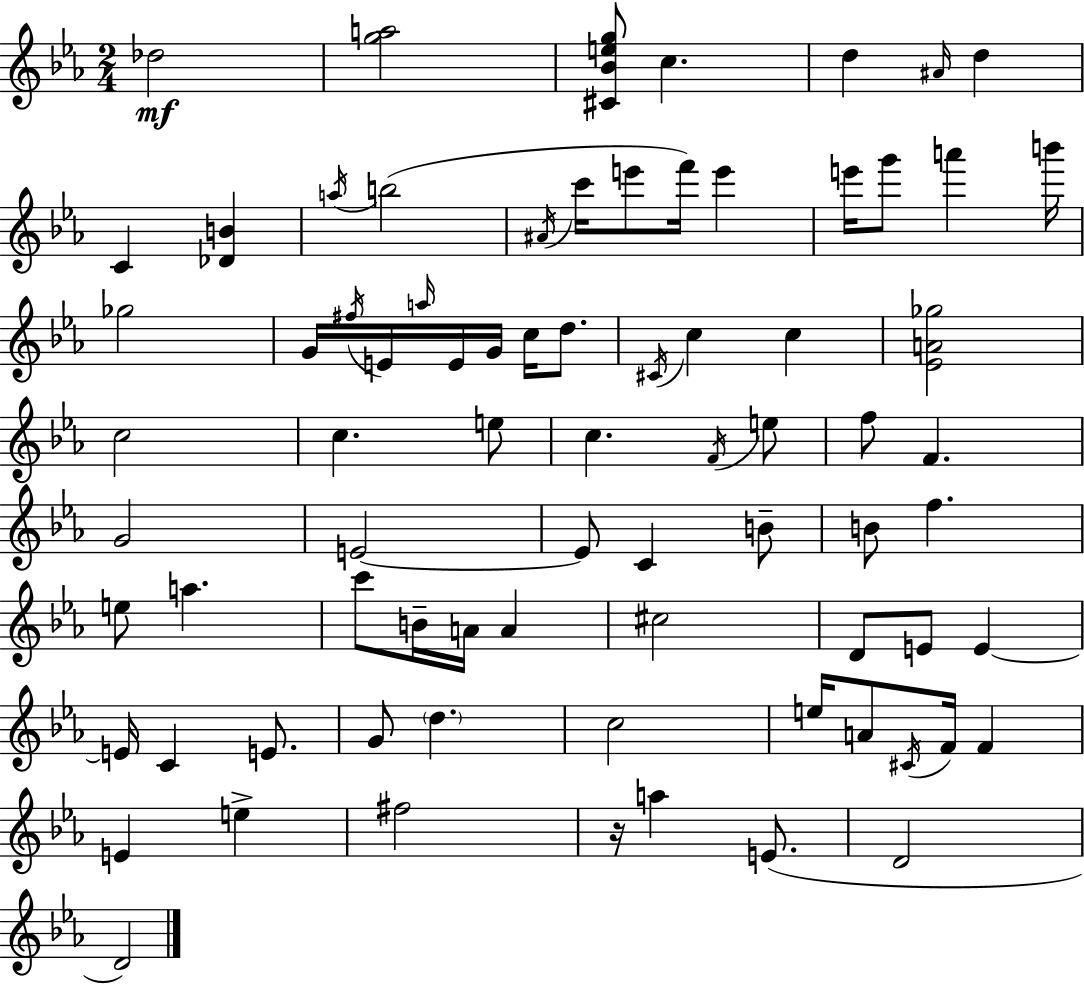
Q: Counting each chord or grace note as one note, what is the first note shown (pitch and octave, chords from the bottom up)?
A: Db5